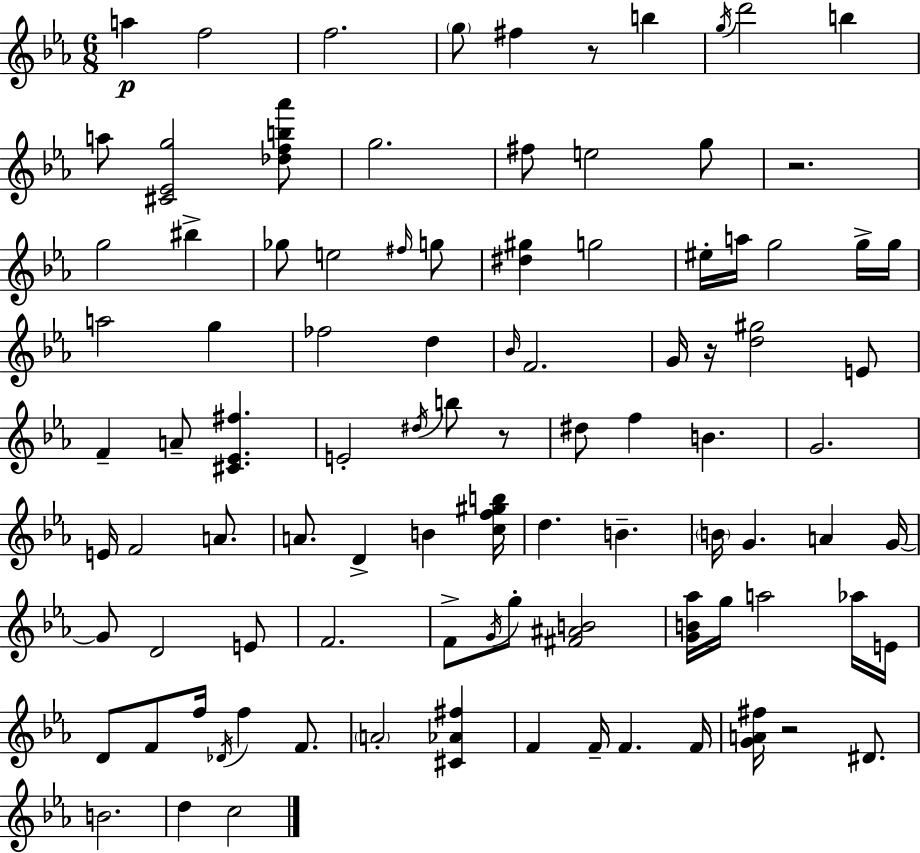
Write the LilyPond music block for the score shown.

{
  \clef treble
  \numericTimeSignature
  \time 6/8
  \key c \minor
  a''4\p f''2 | f''2. | \parenthesize g''8 fis''4 r8 b''4 | \acciaccatura { g''16 } d'''2 b''4 | \break a''8 <cis' ees' g''>2 <des'' f'' b'' aes'''>8 | g''2. | fis''8 e''2 g''8 | r2. | \break g''2 bis''4-> | ges''8 e''2 \grace { fis''16 } g''8 | <dis'' gis''>4 g''2 | eis''16-. a''16 g''2 g''16-> g''16 | \break a''2 g''4 | fes''2 d''4 | \grace { bes'16 } f'2. | g'16 r16 <d'' gis''>2 e'8 | \break f'4-- a'8-- <cis' ees' fis''>4. | e'2-. \acciaccatura { dis''16 } b''8 r8 | dis''8 f''4 b'4. | g'2. | \break e'16 f'2 a'8. | a'8. d'4-> b'4 <c'' f'' gis'' b''>16 | d''4. b'4.-- | \parenthesize b'16 g'4. a'4 g'16~ | \break g'8 d'2 e'8 | f'2. | f'8-> \acciaccatura { g'16 } g''8-. <fis' ais' b'>2 | <g' b' aes''>16 g''16 a''2 aes''16 e'16 | \break d'8 f'8 f''16 \acciaccatura { des'16 } f''4 f'8. | \parenthesize a'2-. <cis' aes' fis''>4 | f'4 f'16-- f'4. f'16 | <g' a' fis''>16 r2 dis'8. | \break b'2. | d''4 c''2 | \bar "|."
}